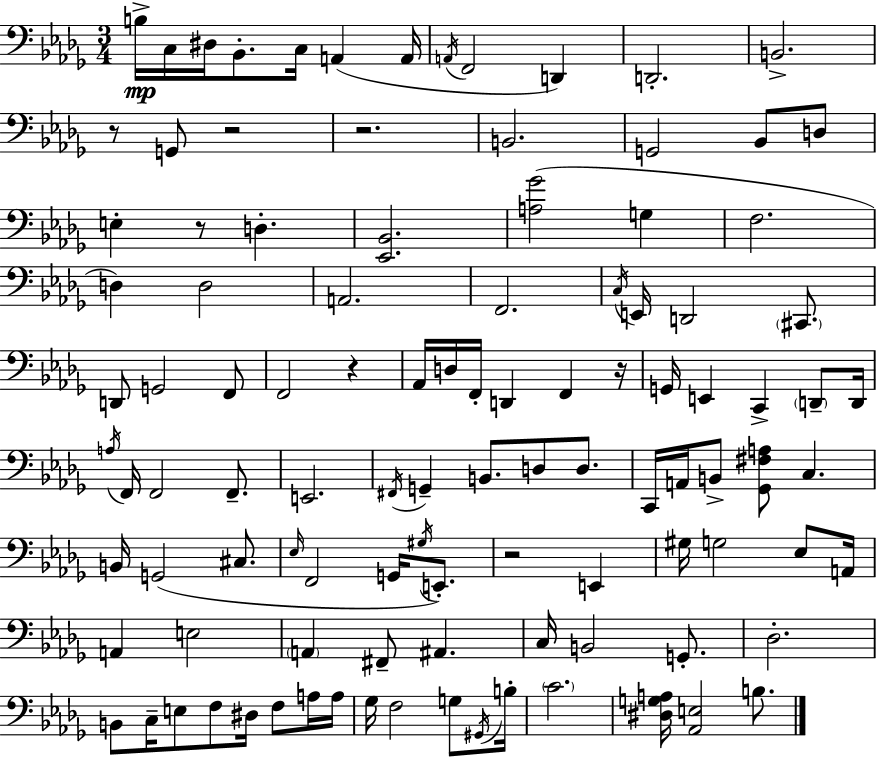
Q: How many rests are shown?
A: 7